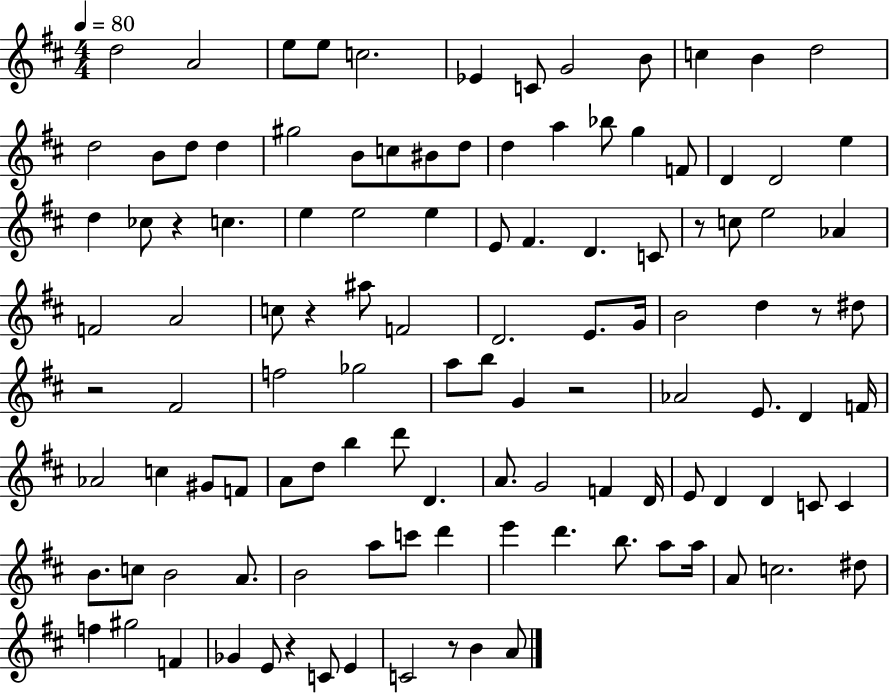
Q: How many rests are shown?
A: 8